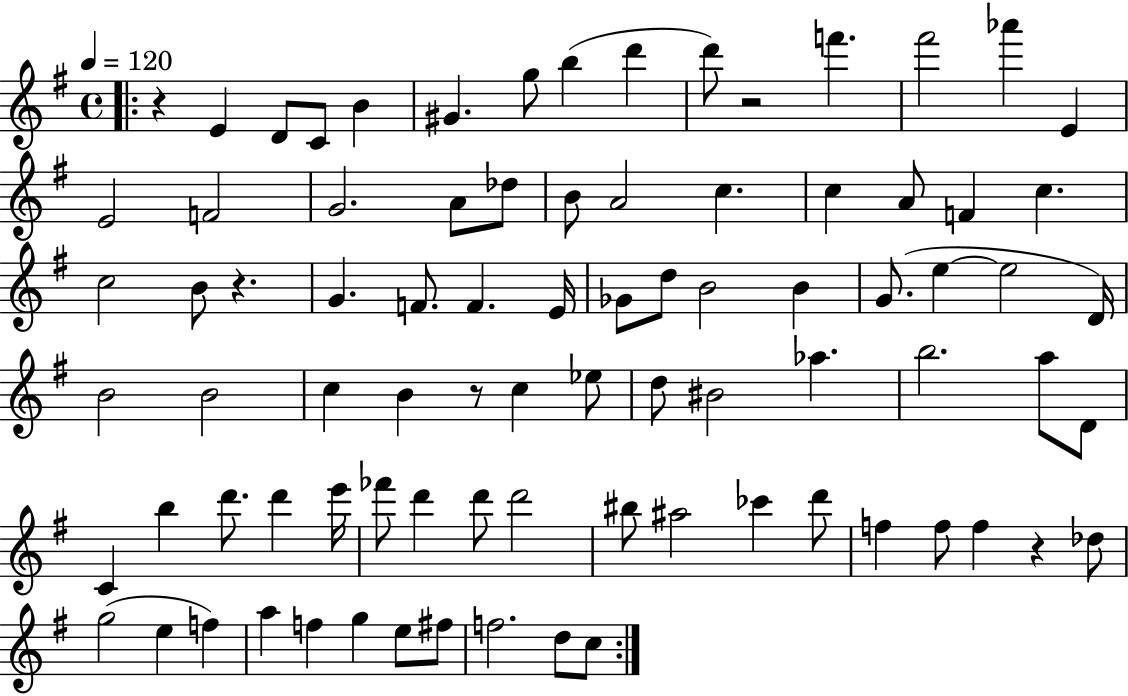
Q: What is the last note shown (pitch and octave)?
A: C5